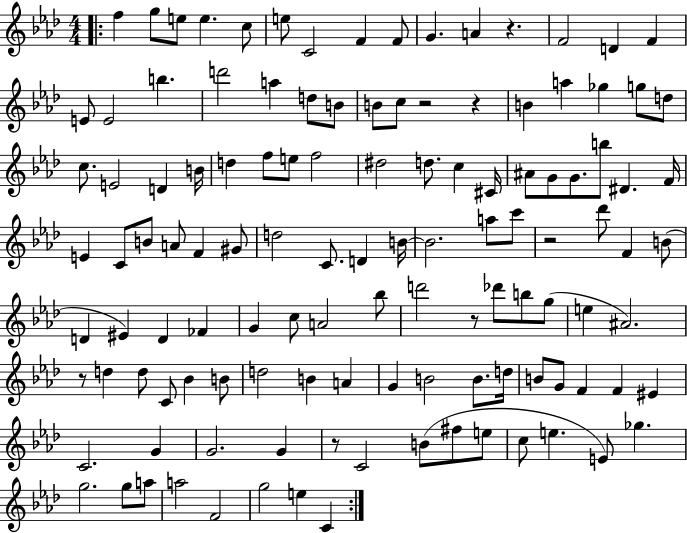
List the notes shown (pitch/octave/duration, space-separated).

F5/q G5/e E5/e E5/q. C5/e E5/e C4/h F4/q F4/e G4/q. A4/q R/q. F4/h D4/q F4/q E4/e E4/h B5/q. D6/h A5/q D5/e B4/e B4/e C5/e R/h R/q B4/q A5/q Gb5/q G5/e D5/e C5/e. E4/h D4/q B4/s D5/q F5/e E5/e F5/h D#5/h D5/e. C5/q C#4/s A#4/e G4/e G4/e. B5/e D#4/q. F4/s E4/q C4/e B4/e A4/e F4/q G#4/e D5/h C4/e. D4/q B4/s B4/h. A5/e C6/e R/h Db6/e F4/q B4/e D4/q E#4/q D4/q Fb4/q G4/q C5/e A4/h Bb5/e D6/h R/e Db6/e B5/e G5/e E5/q A#4/h. R/e D5/q D5/e C4/e Bb4/q B4/e D5/h B4/q A4/q G4/q B4/h B4/e. D5/s B4/e G4/e F4/q F4/q E#4/q C4/h. G4/q G4/h. G4/q R/e C4/h B4/e F#5/e E5/e C5/e E5/q. E4/e Gb5/q. G5/h. G5/e A5/e A5/h F4/h G5/h E5/q C4/q